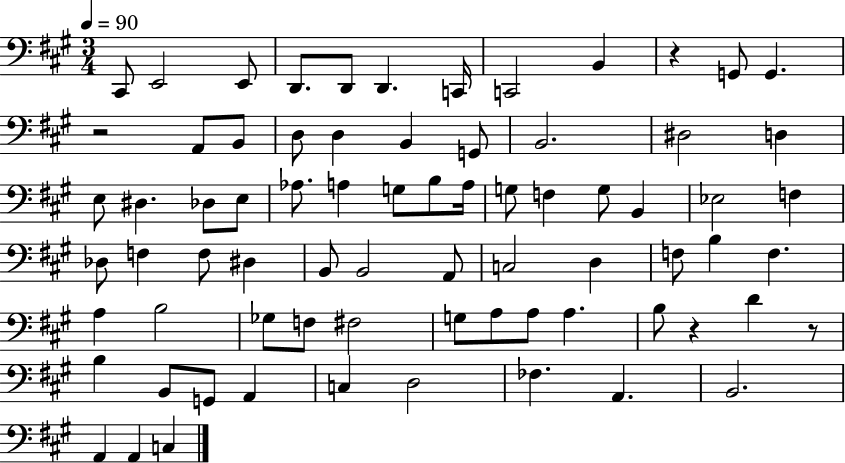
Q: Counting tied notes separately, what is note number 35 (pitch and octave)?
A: F3